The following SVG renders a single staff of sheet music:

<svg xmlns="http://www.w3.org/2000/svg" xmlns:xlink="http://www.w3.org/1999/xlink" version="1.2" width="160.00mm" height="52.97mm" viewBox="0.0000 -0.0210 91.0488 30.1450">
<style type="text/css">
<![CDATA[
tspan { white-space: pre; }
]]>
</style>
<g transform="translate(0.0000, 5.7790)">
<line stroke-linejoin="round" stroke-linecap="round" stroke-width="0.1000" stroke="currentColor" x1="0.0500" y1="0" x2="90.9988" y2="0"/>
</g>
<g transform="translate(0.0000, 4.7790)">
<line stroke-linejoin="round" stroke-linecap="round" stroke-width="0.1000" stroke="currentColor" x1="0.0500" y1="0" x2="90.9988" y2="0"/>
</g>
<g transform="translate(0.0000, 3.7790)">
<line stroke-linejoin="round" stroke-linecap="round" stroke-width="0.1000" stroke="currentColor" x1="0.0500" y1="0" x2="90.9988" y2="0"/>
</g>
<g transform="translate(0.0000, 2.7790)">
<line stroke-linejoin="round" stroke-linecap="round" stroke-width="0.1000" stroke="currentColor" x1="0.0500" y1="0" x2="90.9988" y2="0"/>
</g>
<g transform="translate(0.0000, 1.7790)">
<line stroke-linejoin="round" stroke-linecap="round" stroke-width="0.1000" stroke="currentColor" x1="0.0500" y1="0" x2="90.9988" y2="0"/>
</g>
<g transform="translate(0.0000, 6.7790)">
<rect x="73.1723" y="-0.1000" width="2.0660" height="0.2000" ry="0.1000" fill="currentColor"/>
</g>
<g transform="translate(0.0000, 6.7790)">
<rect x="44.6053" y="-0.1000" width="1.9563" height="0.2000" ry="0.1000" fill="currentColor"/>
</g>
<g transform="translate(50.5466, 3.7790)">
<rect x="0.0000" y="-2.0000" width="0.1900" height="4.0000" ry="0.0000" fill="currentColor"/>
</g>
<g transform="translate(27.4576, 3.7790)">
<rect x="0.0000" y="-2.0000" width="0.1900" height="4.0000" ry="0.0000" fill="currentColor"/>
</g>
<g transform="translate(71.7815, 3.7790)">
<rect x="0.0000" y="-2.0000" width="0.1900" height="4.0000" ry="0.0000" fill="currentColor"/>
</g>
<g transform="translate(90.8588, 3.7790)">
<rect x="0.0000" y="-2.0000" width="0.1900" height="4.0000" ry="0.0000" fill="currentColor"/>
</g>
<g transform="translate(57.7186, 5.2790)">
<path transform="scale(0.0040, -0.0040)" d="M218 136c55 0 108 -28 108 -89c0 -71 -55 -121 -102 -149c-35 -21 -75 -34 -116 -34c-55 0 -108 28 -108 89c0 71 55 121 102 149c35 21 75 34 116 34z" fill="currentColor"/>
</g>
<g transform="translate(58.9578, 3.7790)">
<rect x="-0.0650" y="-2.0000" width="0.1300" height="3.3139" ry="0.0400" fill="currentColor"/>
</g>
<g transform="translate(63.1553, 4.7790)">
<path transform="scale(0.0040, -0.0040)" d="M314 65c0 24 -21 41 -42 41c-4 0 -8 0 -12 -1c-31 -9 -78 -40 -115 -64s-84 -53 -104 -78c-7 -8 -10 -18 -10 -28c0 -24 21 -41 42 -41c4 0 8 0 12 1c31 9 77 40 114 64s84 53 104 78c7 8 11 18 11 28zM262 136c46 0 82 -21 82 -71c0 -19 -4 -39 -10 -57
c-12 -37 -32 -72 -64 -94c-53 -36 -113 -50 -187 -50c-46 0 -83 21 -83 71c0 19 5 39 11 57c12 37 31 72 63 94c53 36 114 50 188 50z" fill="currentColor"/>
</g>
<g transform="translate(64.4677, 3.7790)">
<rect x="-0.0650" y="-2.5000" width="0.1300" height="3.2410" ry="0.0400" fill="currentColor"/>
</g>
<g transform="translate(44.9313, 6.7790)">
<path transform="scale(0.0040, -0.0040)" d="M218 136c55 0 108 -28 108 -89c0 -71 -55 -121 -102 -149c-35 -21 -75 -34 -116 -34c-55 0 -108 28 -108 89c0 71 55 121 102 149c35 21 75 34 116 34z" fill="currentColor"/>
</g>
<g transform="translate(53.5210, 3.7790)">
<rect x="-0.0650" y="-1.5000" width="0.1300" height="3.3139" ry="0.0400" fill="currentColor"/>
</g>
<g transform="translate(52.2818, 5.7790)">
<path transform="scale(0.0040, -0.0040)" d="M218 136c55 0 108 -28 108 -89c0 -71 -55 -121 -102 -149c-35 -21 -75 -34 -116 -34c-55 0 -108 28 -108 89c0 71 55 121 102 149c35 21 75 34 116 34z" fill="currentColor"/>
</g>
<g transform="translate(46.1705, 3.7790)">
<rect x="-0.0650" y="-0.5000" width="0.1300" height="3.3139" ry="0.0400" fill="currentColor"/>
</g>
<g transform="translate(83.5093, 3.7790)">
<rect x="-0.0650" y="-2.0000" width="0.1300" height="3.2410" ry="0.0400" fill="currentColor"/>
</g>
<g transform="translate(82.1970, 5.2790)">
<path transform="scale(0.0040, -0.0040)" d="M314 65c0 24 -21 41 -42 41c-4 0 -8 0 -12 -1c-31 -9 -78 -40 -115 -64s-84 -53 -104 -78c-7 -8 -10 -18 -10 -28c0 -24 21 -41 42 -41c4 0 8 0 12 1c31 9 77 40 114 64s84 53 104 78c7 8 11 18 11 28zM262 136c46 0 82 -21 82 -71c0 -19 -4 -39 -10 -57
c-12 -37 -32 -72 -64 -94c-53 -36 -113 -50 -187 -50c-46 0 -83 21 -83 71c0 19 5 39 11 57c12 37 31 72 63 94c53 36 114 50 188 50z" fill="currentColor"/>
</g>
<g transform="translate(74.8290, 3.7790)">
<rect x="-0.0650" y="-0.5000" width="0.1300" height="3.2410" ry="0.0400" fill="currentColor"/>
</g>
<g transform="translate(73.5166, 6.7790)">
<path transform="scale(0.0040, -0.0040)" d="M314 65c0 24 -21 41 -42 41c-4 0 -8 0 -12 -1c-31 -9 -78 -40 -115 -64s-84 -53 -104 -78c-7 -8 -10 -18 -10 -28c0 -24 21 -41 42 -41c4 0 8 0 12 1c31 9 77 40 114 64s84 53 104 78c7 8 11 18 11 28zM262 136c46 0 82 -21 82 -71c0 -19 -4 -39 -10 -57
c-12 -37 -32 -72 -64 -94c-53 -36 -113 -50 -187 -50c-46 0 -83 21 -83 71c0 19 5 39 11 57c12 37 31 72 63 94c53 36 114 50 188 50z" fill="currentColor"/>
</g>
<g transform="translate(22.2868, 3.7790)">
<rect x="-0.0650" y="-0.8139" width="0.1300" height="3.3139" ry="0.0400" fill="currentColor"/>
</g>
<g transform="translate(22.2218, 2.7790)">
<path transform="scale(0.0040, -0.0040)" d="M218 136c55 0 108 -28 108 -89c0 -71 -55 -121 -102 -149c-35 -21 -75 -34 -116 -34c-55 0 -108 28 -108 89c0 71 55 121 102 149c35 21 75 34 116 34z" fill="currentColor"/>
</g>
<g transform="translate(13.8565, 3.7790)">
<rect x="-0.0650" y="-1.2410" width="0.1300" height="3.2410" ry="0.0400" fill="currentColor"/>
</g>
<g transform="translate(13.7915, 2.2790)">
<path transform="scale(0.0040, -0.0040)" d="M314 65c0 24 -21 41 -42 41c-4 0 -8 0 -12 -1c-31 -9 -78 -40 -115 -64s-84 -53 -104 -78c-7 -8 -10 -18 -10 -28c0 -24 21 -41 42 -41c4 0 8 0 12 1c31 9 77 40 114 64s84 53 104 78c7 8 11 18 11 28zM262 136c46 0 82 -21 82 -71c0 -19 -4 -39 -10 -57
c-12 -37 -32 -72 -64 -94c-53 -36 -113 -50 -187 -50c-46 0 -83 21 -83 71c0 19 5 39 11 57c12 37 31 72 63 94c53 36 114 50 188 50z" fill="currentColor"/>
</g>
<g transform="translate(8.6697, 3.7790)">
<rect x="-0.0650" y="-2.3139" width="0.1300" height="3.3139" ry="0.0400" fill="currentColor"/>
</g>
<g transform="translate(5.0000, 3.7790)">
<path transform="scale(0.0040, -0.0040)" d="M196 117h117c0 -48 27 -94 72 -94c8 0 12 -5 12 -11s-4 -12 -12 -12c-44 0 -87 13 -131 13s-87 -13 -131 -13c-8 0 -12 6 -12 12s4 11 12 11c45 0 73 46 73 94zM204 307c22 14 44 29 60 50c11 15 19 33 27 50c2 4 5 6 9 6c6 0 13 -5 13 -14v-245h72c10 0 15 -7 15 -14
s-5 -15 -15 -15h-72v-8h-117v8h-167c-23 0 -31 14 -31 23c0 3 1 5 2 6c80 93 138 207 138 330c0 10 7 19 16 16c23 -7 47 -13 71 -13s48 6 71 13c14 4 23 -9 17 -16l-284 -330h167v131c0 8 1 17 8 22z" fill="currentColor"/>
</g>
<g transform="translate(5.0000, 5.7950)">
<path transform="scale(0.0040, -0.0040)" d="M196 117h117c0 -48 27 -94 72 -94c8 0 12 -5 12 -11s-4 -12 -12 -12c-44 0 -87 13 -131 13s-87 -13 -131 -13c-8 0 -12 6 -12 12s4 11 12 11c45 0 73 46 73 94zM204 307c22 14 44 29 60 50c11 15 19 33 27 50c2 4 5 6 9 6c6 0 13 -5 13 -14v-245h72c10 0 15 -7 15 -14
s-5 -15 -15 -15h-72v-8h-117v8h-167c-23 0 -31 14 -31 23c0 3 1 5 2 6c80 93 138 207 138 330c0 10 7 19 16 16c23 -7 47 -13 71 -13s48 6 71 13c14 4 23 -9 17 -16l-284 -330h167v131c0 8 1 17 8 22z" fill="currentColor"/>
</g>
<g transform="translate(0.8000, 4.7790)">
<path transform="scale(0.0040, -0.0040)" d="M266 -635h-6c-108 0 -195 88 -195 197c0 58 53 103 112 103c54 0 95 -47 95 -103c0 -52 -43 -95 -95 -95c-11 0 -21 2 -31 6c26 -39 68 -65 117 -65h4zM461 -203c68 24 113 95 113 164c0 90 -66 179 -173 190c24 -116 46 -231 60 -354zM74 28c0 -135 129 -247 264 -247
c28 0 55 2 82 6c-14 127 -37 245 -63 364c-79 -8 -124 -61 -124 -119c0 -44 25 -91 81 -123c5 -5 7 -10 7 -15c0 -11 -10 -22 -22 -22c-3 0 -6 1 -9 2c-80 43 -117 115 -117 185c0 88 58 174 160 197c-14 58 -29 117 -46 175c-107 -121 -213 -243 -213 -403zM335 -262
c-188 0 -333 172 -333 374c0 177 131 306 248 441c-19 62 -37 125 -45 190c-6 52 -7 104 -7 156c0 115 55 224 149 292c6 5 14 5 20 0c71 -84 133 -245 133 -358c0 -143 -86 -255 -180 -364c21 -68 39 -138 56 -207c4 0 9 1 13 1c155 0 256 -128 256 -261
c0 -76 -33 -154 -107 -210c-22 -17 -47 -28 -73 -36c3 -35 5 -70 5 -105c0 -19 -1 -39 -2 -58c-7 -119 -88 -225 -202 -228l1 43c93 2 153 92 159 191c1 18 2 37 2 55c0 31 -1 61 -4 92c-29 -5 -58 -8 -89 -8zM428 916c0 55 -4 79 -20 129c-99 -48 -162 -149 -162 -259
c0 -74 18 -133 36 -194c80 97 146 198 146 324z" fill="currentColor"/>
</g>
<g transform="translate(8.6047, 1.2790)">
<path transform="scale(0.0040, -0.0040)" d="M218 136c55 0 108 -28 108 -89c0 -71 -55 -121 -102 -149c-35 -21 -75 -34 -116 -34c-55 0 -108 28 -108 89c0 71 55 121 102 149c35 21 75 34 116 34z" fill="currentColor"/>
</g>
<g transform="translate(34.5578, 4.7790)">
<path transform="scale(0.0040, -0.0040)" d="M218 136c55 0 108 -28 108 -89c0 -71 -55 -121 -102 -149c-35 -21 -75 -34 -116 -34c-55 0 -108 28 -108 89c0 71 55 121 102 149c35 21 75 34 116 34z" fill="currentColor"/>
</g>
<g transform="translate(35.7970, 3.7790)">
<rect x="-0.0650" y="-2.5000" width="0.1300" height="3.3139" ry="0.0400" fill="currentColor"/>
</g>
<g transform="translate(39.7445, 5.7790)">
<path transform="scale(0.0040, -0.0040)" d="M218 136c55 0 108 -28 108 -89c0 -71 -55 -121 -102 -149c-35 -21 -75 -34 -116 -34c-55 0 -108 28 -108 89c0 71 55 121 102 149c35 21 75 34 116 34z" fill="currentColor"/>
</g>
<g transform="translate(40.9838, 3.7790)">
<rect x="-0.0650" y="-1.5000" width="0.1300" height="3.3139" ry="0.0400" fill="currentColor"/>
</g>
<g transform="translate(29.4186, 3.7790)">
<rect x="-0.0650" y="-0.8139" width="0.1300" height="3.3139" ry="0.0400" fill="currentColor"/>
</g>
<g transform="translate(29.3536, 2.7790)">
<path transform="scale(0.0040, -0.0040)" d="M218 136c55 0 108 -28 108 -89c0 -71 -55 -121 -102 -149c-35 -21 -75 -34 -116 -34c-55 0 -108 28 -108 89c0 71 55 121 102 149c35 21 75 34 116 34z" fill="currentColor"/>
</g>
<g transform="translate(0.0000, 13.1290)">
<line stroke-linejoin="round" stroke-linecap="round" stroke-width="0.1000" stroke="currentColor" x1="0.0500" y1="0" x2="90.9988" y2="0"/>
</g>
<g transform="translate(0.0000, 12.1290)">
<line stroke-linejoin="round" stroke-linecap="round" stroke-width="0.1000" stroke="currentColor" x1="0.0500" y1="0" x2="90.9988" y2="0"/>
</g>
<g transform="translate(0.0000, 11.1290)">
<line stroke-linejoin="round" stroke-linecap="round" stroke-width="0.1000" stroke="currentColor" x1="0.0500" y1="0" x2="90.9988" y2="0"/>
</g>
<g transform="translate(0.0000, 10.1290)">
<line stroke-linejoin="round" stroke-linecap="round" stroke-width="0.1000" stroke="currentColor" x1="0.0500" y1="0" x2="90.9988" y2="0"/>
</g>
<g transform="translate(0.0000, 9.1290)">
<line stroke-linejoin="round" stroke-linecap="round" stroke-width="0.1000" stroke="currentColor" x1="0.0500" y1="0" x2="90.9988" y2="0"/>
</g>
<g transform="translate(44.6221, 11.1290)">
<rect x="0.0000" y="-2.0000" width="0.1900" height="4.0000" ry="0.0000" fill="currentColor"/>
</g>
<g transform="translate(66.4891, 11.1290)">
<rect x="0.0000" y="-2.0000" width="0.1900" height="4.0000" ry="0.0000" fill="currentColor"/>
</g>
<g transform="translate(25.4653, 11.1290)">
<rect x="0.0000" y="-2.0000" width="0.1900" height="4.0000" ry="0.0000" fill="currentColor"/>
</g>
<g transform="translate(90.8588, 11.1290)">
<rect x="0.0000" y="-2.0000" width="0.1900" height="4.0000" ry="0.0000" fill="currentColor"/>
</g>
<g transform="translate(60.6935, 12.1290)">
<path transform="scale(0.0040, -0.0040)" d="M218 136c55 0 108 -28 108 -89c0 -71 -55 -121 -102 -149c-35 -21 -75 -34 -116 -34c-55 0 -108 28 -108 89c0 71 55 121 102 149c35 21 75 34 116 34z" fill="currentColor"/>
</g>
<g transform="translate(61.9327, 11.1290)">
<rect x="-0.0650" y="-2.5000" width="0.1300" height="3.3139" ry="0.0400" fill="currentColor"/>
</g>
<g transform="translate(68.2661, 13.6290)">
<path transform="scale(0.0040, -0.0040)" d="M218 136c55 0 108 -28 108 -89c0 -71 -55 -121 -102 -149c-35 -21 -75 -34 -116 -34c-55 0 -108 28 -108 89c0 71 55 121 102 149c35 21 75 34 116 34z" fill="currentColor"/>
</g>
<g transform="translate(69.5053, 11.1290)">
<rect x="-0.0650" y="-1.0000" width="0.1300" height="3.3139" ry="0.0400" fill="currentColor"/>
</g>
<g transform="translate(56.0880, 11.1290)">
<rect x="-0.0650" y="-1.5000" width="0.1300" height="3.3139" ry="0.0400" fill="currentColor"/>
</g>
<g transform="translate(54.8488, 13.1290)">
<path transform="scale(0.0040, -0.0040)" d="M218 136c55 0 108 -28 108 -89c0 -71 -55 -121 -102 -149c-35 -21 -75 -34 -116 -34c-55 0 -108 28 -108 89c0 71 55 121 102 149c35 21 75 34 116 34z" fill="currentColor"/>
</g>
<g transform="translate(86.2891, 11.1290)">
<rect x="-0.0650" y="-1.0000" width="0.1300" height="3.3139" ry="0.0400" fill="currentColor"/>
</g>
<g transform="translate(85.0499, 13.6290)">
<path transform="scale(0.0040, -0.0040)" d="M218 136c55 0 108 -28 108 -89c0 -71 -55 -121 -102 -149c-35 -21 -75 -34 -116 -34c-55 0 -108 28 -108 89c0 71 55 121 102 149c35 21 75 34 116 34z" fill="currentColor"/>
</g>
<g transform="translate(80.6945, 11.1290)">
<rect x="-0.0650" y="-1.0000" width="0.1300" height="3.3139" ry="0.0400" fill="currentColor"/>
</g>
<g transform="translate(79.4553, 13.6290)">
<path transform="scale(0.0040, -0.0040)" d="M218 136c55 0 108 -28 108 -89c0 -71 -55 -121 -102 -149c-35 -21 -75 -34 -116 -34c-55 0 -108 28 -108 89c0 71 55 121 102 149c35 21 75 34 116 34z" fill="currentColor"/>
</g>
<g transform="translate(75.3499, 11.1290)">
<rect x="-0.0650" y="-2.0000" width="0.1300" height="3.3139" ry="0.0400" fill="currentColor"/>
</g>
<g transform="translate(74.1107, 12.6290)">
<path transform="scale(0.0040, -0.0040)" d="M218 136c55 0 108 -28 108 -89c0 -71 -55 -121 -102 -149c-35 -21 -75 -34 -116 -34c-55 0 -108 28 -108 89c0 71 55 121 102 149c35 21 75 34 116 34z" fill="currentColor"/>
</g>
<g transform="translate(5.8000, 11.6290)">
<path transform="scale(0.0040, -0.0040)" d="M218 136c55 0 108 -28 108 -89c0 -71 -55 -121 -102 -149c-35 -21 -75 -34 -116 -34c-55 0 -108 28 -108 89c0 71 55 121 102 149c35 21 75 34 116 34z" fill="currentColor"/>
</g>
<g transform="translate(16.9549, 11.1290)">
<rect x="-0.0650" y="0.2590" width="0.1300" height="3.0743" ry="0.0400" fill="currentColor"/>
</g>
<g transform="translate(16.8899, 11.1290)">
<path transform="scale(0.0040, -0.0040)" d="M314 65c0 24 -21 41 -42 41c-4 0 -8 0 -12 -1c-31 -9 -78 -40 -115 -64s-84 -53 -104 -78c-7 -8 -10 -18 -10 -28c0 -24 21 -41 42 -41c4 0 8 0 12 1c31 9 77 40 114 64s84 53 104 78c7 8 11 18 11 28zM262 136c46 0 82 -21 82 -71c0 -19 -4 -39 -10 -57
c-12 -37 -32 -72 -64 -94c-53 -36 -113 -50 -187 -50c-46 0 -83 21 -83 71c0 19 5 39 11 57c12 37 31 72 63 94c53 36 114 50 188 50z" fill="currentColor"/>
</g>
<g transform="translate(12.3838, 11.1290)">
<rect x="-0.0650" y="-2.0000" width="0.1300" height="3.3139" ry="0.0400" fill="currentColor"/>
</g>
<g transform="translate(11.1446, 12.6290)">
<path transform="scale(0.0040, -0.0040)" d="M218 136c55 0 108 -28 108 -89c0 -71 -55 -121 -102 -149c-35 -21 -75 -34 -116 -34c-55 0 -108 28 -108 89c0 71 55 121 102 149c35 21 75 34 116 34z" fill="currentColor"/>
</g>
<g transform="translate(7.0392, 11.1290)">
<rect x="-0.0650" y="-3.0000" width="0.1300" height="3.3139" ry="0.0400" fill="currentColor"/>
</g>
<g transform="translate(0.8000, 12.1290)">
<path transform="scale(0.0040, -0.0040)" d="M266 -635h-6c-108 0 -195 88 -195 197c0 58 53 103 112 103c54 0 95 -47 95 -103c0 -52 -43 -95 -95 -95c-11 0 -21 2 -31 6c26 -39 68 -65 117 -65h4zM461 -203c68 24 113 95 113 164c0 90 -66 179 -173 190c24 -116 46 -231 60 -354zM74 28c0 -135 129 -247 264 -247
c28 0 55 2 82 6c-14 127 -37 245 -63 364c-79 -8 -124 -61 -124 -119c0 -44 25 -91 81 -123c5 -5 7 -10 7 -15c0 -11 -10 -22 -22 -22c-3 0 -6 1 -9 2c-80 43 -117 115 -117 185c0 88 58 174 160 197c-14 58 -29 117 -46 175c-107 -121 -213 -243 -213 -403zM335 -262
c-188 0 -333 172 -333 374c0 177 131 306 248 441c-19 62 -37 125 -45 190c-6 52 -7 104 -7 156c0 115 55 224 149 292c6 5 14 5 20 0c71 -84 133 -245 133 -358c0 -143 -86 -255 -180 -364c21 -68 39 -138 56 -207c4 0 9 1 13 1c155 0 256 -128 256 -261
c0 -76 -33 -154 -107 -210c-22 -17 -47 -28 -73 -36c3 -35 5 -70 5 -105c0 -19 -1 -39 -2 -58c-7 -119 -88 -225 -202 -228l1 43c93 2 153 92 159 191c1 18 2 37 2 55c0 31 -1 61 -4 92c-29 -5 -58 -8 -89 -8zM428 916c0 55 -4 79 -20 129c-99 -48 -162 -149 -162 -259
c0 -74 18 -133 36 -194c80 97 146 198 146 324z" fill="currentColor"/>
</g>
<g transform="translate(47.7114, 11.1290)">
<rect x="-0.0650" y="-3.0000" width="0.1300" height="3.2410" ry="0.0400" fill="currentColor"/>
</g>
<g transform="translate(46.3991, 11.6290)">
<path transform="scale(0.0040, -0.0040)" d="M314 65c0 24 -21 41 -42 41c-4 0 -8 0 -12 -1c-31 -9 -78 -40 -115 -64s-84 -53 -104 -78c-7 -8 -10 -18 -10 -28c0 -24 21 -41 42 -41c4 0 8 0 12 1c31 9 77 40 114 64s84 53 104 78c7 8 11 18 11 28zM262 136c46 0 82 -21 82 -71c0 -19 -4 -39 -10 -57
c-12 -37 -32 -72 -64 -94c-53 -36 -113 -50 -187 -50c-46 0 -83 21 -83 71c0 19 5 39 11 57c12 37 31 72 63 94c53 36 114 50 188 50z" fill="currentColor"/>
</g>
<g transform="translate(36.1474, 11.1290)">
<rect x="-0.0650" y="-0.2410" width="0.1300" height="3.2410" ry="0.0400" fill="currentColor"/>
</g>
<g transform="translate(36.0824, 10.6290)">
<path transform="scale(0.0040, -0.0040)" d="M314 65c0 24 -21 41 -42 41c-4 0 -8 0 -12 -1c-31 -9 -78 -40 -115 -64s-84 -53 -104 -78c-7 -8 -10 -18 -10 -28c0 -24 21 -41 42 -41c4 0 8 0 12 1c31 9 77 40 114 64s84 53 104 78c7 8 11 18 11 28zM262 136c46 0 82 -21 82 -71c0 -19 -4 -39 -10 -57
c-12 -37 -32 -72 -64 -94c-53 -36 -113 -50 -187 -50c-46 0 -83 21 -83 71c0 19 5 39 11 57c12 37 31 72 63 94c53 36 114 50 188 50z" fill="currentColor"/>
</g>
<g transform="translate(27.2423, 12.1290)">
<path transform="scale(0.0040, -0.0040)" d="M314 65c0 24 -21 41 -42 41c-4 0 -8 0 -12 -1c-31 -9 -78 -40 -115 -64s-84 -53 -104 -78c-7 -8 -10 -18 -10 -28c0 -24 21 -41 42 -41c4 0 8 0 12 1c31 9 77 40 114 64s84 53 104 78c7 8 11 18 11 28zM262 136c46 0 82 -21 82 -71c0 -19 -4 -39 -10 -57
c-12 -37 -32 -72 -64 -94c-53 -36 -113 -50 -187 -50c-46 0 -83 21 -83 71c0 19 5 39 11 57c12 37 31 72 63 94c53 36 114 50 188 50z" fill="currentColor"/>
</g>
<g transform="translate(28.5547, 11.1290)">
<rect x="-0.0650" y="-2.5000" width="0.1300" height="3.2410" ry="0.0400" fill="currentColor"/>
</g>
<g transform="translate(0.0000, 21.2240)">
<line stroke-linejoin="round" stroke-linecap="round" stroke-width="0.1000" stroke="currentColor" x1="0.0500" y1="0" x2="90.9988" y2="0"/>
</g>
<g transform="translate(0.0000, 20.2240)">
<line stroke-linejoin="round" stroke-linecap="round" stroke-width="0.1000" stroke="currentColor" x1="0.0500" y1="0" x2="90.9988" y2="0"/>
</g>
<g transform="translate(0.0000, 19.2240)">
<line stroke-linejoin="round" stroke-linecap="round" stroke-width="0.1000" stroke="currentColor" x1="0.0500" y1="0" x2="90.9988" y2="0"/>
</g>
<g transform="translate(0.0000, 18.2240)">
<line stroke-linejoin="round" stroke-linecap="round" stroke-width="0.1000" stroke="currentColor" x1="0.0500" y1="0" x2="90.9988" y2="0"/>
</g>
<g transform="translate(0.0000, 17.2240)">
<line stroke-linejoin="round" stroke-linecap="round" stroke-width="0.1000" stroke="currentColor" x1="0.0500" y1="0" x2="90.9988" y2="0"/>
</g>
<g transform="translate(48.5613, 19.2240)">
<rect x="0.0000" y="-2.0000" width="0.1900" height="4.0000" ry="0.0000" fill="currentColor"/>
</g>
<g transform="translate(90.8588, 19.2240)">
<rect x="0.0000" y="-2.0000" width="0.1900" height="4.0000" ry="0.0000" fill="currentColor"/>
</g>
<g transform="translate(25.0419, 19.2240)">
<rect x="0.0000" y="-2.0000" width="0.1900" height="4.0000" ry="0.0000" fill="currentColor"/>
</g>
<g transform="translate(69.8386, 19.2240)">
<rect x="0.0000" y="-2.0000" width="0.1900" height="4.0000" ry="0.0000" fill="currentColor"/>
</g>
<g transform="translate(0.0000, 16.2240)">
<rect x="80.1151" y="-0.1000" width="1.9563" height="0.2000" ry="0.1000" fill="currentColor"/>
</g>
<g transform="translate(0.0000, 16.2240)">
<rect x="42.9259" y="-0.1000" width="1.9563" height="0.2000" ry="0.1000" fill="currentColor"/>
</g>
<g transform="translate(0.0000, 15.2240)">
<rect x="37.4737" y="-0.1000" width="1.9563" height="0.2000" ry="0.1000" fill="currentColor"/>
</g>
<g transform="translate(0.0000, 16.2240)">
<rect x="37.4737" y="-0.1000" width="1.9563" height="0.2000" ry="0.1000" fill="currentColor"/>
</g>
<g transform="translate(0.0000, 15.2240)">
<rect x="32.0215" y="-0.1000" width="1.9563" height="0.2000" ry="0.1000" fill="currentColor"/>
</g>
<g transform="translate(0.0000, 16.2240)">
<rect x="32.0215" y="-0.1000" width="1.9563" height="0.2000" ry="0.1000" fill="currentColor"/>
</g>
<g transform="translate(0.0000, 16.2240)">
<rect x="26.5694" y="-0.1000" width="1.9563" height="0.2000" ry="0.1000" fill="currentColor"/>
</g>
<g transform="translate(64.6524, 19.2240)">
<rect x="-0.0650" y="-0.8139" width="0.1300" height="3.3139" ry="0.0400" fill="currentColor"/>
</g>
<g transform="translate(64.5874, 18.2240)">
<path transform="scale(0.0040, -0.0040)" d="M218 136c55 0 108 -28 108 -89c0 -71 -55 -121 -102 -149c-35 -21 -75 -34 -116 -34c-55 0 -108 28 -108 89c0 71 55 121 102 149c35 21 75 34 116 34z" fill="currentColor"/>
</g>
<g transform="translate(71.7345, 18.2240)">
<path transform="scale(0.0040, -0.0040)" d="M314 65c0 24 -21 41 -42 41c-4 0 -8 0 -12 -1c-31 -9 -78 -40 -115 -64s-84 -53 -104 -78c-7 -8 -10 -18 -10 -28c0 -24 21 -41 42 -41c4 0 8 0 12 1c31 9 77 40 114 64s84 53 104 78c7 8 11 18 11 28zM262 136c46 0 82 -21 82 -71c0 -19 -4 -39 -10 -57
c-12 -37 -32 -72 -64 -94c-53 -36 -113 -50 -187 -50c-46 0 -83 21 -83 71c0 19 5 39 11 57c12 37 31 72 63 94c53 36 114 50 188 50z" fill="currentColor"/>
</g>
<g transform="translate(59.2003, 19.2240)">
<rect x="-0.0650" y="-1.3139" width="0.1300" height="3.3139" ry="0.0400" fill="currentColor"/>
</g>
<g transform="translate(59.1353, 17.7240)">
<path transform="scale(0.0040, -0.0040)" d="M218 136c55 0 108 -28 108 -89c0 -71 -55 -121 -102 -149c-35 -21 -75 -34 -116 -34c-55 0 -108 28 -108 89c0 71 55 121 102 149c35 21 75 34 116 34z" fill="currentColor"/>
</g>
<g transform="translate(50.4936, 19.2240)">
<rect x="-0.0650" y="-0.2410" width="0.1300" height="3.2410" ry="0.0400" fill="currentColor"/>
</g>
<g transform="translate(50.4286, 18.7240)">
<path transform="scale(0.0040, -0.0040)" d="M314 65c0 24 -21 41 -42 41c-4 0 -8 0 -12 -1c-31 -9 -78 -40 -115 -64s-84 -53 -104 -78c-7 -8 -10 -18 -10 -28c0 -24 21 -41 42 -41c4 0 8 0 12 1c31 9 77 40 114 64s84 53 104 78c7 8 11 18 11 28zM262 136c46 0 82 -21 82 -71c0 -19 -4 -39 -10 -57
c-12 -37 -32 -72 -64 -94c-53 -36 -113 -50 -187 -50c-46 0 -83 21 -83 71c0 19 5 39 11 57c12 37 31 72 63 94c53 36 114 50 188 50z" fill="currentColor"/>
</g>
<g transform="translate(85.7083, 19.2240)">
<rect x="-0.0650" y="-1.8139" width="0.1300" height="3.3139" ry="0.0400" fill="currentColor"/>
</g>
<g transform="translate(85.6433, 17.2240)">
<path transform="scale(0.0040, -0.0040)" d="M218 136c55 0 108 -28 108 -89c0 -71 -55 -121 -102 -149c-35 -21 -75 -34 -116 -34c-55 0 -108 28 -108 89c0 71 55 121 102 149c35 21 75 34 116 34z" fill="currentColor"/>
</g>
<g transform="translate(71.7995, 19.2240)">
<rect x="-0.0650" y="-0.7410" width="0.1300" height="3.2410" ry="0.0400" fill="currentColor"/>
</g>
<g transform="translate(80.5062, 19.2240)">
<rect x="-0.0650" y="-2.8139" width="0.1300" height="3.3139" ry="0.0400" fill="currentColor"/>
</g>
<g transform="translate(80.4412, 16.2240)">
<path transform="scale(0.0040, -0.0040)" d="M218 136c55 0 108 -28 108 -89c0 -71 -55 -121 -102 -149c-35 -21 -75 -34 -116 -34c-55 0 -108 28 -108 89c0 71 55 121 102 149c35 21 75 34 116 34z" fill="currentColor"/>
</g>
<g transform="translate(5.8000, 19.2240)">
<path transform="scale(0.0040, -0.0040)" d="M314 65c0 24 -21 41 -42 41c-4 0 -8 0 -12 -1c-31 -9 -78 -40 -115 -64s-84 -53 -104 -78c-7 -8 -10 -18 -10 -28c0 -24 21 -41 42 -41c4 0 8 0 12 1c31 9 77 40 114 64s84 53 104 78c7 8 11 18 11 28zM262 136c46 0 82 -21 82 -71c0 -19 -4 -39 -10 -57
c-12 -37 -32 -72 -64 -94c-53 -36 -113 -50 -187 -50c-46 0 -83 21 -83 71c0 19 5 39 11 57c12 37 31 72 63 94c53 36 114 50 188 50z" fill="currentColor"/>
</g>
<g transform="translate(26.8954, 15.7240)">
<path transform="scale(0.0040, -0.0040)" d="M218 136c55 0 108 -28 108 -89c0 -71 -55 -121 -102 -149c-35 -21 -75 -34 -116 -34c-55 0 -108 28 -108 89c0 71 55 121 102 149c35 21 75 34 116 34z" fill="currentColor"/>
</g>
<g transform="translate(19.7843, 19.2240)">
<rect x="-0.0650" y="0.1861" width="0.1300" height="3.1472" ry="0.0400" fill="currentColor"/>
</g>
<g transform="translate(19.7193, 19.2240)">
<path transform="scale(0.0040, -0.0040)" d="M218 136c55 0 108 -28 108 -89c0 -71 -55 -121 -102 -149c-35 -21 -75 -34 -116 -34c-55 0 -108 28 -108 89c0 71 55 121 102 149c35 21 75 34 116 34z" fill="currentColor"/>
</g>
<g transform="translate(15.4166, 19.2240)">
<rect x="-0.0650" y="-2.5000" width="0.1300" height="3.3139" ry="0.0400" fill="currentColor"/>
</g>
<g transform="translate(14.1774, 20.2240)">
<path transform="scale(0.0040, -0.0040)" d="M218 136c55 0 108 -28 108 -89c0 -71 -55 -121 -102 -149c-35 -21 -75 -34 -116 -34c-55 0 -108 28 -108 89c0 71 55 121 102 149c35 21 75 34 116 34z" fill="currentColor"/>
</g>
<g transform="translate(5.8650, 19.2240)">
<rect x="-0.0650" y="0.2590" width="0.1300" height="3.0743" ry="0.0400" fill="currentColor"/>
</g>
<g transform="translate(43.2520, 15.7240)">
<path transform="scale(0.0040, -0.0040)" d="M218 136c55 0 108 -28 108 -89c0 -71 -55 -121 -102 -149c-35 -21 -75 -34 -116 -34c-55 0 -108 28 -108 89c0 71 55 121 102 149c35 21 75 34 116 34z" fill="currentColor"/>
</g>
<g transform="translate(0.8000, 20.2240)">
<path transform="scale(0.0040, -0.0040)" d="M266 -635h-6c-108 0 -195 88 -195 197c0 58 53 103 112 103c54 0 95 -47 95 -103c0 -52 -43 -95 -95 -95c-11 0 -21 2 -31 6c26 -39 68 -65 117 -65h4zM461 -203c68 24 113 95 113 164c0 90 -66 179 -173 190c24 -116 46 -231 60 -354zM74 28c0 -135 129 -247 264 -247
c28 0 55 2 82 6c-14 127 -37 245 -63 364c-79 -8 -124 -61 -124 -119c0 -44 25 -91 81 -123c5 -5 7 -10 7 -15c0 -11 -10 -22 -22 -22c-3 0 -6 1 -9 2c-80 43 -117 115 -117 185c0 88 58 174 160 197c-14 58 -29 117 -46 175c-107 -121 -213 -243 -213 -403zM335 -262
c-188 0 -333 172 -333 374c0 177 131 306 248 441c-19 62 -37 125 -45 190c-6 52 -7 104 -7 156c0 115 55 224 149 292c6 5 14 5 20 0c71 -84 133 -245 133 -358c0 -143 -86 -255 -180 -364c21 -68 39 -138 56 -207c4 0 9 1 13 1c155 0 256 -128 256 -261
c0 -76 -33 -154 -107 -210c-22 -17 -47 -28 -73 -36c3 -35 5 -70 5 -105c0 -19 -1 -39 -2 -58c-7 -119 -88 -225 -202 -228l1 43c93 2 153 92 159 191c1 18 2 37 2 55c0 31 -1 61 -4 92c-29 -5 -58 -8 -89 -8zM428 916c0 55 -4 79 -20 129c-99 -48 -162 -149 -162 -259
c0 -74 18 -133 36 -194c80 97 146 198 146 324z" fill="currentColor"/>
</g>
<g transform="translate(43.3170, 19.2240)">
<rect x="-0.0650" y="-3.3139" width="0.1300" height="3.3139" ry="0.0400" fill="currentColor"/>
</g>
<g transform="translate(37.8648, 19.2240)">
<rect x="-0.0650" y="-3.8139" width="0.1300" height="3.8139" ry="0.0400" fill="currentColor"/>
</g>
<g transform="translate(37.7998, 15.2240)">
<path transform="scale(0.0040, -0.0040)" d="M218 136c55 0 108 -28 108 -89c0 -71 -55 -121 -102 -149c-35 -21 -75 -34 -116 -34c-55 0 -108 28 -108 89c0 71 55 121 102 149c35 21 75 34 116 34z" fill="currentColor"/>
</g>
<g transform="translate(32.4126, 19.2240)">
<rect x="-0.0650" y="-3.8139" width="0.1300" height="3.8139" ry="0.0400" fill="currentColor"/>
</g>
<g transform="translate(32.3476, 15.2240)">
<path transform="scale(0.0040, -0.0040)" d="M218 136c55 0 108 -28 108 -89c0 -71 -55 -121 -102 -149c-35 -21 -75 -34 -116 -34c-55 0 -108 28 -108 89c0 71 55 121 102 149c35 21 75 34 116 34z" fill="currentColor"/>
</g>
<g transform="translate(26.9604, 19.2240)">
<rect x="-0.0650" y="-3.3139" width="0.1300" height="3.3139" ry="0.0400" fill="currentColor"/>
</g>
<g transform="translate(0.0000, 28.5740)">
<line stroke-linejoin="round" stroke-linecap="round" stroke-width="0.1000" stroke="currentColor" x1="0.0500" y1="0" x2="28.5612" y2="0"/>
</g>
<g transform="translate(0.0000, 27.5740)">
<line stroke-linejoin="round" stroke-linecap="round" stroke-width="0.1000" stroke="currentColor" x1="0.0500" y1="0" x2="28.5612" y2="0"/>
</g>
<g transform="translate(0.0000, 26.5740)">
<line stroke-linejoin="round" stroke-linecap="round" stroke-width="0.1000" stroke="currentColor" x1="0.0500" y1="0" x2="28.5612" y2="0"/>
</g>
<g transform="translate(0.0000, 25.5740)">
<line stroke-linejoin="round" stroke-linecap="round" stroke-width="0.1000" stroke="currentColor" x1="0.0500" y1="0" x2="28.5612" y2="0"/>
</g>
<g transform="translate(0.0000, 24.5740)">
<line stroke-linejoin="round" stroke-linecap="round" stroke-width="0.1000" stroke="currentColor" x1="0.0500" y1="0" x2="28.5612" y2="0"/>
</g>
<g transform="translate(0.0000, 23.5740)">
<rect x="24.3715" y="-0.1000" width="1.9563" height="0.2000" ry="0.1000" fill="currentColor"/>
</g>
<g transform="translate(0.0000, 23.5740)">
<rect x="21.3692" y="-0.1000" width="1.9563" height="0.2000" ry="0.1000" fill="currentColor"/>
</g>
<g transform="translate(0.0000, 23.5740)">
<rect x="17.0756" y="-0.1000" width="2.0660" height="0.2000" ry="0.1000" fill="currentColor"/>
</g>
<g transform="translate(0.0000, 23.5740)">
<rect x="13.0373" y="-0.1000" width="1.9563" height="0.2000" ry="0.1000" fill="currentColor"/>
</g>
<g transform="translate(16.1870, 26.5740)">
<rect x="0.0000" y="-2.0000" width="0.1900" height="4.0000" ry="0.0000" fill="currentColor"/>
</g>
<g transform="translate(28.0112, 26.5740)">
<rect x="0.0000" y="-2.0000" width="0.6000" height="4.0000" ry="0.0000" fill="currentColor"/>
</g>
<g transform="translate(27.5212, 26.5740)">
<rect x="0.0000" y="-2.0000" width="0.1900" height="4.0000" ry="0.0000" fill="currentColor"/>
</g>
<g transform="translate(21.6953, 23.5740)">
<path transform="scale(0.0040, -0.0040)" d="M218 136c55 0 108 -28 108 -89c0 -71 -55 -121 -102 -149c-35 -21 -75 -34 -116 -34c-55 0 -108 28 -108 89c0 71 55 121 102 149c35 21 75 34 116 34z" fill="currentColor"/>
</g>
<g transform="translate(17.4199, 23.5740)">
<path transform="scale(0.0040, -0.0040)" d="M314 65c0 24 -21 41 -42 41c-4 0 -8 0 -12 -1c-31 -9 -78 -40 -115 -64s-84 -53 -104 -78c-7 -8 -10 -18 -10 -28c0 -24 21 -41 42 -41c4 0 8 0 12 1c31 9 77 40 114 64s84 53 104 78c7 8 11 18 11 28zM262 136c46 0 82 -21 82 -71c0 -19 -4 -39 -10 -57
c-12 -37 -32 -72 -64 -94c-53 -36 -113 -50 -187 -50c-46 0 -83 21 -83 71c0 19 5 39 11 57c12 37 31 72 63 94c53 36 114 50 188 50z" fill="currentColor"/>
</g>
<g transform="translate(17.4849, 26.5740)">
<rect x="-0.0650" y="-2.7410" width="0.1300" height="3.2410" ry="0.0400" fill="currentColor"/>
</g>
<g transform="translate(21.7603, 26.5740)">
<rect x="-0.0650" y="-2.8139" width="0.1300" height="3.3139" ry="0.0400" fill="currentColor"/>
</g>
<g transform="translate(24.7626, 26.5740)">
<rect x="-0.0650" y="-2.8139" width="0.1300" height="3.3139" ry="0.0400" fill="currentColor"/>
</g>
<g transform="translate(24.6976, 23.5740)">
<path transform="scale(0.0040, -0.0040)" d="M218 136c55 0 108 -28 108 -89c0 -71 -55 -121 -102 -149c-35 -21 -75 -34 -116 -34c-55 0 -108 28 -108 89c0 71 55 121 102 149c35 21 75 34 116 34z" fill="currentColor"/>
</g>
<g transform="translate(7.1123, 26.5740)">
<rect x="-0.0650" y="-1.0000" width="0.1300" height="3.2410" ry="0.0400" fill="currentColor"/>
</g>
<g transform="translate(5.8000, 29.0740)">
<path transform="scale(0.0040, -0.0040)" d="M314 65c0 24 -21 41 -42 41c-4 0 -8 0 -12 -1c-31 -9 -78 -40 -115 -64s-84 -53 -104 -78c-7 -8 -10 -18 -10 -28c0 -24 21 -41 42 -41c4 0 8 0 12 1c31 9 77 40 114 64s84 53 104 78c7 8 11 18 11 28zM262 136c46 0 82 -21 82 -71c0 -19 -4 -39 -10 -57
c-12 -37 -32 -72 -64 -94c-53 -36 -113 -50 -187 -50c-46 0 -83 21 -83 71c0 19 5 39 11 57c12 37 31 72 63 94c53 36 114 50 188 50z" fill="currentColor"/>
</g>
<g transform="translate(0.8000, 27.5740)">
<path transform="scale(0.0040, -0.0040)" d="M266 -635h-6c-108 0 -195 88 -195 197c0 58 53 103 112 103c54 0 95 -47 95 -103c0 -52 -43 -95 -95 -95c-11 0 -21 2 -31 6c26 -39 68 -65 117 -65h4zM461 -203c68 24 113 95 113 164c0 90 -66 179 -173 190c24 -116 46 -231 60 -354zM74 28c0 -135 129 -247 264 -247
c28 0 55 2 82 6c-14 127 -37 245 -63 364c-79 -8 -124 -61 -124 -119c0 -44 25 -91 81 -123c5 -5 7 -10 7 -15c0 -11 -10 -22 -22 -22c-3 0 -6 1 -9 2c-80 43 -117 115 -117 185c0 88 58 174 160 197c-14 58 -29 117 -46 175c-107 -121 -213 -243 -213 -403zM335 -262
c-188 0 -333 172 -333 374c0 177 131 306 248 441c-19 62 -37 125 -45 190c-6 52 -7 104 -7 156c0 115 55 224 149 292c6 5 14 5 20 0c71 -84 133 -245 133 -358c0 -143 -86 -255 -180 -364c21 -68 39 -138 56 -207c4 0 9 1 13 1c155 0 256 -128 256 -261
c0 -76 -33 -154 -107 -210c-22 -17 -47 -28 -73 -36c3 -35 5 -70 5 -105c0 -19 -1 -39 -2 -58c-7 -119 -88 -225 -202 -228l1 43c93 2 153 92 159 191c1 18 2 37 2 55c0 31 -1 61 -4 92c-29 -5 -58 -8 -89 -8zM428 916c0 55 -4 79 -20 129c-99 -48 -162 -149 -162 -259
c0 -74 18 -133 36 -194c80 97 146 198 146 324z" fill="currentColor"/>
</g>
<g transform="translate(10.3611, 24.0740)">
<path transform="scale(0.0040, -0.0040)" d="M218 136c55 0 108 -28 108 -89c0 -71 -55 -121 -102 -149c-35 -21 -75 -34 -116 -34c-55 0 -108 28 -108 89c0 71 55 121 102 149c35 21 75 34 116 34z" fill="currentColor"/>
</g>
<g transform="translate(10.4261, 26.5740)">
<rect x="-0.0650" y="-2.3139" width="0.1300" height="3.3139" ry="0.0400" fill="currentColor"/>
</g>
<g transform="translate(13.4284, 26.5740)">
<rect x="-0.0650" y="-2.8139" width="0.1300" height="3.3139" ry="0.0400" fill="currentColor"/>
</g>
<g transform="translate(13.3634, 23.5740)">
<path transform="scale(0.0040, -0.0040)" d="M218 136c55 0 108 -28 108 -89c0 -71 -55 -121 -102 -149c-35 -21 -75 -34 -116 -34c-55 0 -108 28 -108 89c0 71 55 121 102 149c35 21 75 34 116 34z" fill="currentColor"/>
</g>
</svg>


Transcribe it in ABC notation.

X:1
T:
M:4/4
L:1/8
K:C
g2 e4 d2 | d2 G2 E2 C2 | E2 F2 G4 | C4 F4 |
A2 F2 B4 | G4 c4 | A4 E2 G2 | D2 F2 D2 D2 |
B4 G2 B2 | b2 c'2 c'2 b2 | c4 e2 d2 | d4 a2 f2 |
D4 g2 a2 | a4 a2 a2 |]